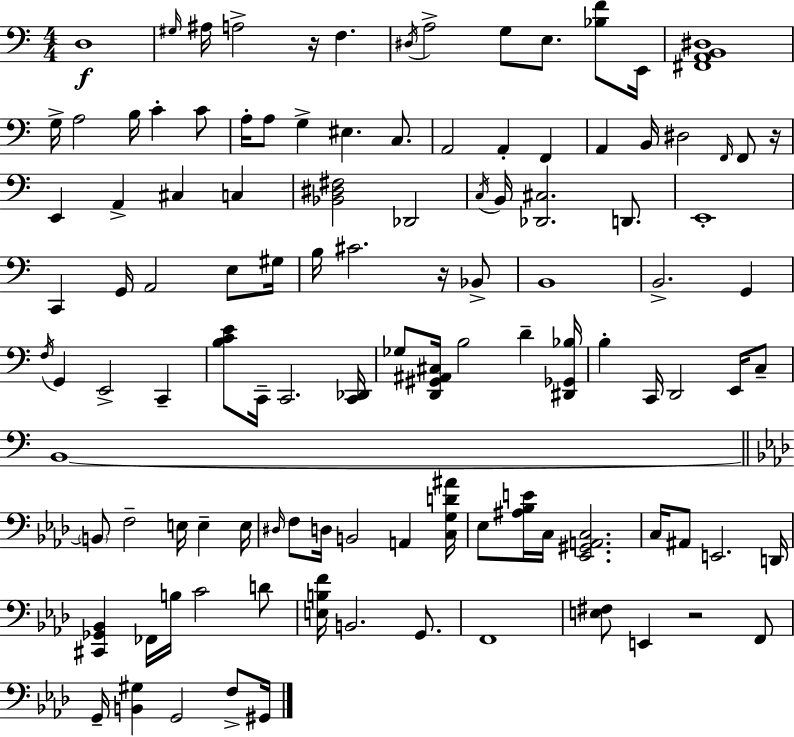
X:1
T:
M:4/4
L:1/8
K:Am clef=bass
!f!D,8 | {^G,/2} ^A,/2 !accent!=A,4 z/2 F,3 | {/^D,/2} !accent!A,4 G, E,3/2 [_B,F] E,,/2 | [^F,,A,,B,,^D,]8 |
!accent!G,/2 A,4 B,/2 .C2 C | .A,/2 A, !accent!G,2 ^E,3 C,3/2 | A,,4 .A,,2 F,,2 | A,,2 B,,/2 ^D,4 {F,,/2} F,, z/2 |
E,,2 !accent!A,,2 ^C,2 =C,2 | [_B,,^D,^F,]4 _D,,4 | {/C,/2} B,,/2 [_D,,^C,]6 =D,,3/2 | .E,,8 |
C,,2 G,,/2 A,,4 E, ^G,/2 | B,/2 ^C6 z/2 !accent!_B,, | B,,8 | !accent!B,,6 G,,2 |
{/F,/2} G,,2 !accent!E,,4 !tenuto!C,,2 | [B,CE] !tenuto!C,,/2 C,,6 [C,,_D,,]/2 | _G, [D,,^G,,^A,,^C,]/2 B,4 !tenuto!D2 [^D,,_G,,_B,]/2 | .B,2 C,,/2 D,,4 E,,/2 !tenuto!C, |
B,,8- ||
K:Fm clef=bass
=B,, !tenuto!F,4 =E,/2 !tenuto!=E,2 =E,/2 | {^D,/2} F, =D,/2 =B,,4 =A,,2 [C,G,=D^A]/2 | E, [^A,B,=E]/2 C,/2 [_E,,^G,,=A,,C,]6 | C,/2 ^A,, =E,,6 =D,,/2 |
[^C,,_G,,B,,]2 _F,,/2 =B,/2 =C4 =D | [=E,=B,F]/2 =B,,6 G,,3/2 | F,,8 | [=E,^F,] =E,,2 z4 =F,, |
!tenuto!G,,/2 [=B,,^G,]2 =G,,4 !accent!F, ^G,,/2 |]